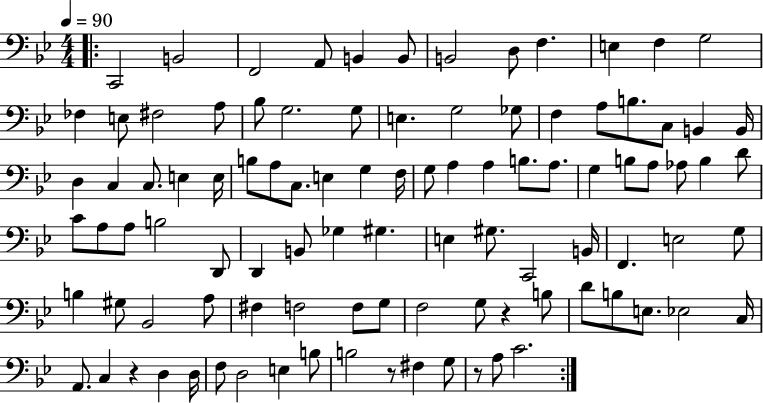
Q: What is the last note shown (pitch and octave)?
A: C4